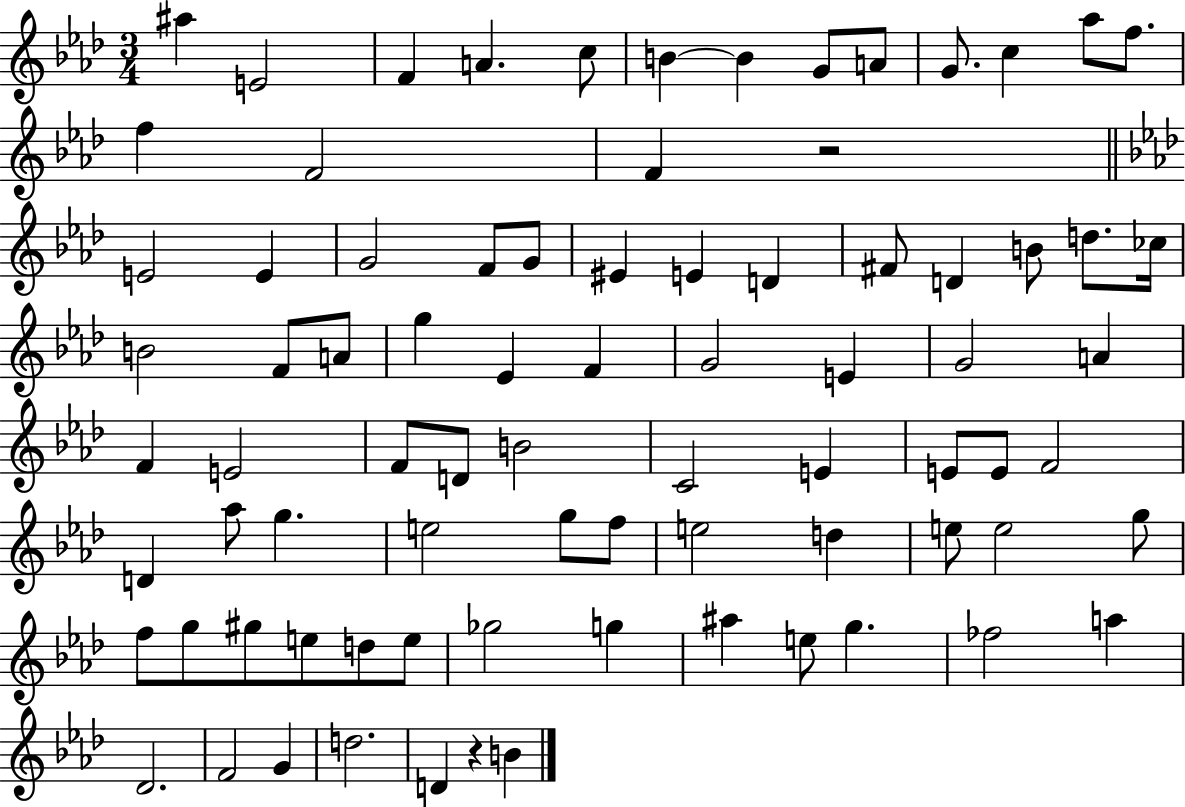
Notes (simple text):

A#5/q E4/h F4/q A4/q. C5/e B4/q B4/q G4/e A4/e G4/e. C5/q Ab5/e F5/e. F5/q F4/h F4/q R/h E4/h E4/q G4/h F4/e G4/e E#4/q E4/q D4/q F#4/e D4/q B4/e D5/e. Cb5/s B4/h F4/e A4/e G5/q Eb4/q F4/q G4/h E4/q G4/h A4/q F4/q E4/h F4/e D4/e B4/h C4/h E4/q E4/e E4/e F4/h D4/q Ab5/e G5/q. E5/h G5/e F5/e E5/h D5/q E5/e E5/h G5/e F5/e G5/e G#5/e E5/e D5/e E5/e Gb5/h G5/q A#5/q E5/e G5/q. Fb5/h A5/q Db4/h. F4/h G4/q D5/h. D4/q R/q B4/q